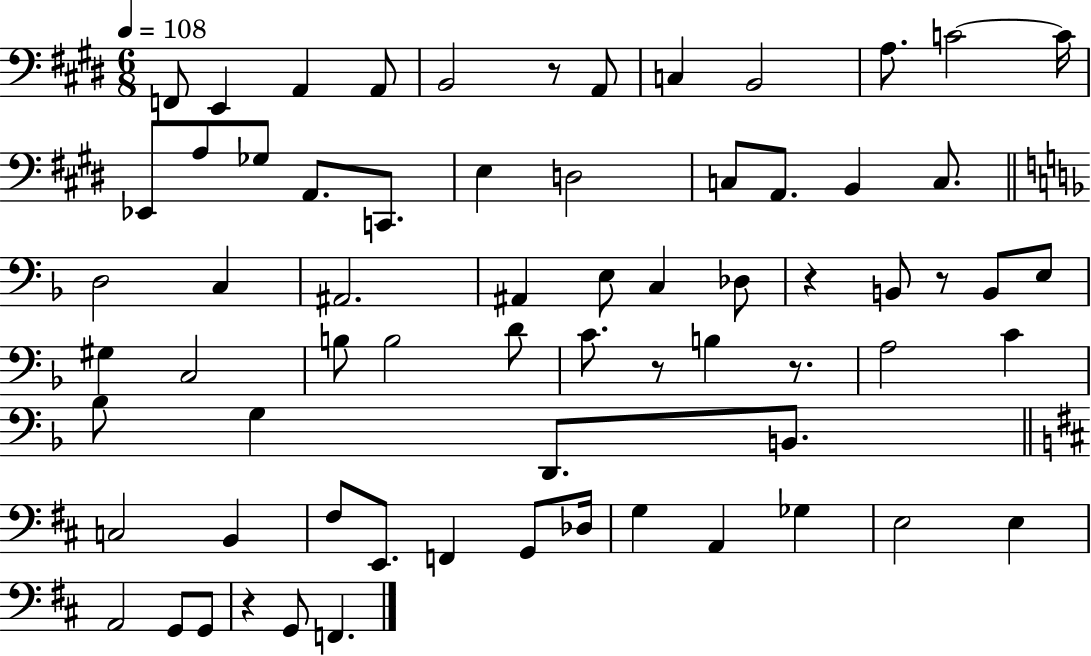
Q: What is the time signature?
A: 6/8